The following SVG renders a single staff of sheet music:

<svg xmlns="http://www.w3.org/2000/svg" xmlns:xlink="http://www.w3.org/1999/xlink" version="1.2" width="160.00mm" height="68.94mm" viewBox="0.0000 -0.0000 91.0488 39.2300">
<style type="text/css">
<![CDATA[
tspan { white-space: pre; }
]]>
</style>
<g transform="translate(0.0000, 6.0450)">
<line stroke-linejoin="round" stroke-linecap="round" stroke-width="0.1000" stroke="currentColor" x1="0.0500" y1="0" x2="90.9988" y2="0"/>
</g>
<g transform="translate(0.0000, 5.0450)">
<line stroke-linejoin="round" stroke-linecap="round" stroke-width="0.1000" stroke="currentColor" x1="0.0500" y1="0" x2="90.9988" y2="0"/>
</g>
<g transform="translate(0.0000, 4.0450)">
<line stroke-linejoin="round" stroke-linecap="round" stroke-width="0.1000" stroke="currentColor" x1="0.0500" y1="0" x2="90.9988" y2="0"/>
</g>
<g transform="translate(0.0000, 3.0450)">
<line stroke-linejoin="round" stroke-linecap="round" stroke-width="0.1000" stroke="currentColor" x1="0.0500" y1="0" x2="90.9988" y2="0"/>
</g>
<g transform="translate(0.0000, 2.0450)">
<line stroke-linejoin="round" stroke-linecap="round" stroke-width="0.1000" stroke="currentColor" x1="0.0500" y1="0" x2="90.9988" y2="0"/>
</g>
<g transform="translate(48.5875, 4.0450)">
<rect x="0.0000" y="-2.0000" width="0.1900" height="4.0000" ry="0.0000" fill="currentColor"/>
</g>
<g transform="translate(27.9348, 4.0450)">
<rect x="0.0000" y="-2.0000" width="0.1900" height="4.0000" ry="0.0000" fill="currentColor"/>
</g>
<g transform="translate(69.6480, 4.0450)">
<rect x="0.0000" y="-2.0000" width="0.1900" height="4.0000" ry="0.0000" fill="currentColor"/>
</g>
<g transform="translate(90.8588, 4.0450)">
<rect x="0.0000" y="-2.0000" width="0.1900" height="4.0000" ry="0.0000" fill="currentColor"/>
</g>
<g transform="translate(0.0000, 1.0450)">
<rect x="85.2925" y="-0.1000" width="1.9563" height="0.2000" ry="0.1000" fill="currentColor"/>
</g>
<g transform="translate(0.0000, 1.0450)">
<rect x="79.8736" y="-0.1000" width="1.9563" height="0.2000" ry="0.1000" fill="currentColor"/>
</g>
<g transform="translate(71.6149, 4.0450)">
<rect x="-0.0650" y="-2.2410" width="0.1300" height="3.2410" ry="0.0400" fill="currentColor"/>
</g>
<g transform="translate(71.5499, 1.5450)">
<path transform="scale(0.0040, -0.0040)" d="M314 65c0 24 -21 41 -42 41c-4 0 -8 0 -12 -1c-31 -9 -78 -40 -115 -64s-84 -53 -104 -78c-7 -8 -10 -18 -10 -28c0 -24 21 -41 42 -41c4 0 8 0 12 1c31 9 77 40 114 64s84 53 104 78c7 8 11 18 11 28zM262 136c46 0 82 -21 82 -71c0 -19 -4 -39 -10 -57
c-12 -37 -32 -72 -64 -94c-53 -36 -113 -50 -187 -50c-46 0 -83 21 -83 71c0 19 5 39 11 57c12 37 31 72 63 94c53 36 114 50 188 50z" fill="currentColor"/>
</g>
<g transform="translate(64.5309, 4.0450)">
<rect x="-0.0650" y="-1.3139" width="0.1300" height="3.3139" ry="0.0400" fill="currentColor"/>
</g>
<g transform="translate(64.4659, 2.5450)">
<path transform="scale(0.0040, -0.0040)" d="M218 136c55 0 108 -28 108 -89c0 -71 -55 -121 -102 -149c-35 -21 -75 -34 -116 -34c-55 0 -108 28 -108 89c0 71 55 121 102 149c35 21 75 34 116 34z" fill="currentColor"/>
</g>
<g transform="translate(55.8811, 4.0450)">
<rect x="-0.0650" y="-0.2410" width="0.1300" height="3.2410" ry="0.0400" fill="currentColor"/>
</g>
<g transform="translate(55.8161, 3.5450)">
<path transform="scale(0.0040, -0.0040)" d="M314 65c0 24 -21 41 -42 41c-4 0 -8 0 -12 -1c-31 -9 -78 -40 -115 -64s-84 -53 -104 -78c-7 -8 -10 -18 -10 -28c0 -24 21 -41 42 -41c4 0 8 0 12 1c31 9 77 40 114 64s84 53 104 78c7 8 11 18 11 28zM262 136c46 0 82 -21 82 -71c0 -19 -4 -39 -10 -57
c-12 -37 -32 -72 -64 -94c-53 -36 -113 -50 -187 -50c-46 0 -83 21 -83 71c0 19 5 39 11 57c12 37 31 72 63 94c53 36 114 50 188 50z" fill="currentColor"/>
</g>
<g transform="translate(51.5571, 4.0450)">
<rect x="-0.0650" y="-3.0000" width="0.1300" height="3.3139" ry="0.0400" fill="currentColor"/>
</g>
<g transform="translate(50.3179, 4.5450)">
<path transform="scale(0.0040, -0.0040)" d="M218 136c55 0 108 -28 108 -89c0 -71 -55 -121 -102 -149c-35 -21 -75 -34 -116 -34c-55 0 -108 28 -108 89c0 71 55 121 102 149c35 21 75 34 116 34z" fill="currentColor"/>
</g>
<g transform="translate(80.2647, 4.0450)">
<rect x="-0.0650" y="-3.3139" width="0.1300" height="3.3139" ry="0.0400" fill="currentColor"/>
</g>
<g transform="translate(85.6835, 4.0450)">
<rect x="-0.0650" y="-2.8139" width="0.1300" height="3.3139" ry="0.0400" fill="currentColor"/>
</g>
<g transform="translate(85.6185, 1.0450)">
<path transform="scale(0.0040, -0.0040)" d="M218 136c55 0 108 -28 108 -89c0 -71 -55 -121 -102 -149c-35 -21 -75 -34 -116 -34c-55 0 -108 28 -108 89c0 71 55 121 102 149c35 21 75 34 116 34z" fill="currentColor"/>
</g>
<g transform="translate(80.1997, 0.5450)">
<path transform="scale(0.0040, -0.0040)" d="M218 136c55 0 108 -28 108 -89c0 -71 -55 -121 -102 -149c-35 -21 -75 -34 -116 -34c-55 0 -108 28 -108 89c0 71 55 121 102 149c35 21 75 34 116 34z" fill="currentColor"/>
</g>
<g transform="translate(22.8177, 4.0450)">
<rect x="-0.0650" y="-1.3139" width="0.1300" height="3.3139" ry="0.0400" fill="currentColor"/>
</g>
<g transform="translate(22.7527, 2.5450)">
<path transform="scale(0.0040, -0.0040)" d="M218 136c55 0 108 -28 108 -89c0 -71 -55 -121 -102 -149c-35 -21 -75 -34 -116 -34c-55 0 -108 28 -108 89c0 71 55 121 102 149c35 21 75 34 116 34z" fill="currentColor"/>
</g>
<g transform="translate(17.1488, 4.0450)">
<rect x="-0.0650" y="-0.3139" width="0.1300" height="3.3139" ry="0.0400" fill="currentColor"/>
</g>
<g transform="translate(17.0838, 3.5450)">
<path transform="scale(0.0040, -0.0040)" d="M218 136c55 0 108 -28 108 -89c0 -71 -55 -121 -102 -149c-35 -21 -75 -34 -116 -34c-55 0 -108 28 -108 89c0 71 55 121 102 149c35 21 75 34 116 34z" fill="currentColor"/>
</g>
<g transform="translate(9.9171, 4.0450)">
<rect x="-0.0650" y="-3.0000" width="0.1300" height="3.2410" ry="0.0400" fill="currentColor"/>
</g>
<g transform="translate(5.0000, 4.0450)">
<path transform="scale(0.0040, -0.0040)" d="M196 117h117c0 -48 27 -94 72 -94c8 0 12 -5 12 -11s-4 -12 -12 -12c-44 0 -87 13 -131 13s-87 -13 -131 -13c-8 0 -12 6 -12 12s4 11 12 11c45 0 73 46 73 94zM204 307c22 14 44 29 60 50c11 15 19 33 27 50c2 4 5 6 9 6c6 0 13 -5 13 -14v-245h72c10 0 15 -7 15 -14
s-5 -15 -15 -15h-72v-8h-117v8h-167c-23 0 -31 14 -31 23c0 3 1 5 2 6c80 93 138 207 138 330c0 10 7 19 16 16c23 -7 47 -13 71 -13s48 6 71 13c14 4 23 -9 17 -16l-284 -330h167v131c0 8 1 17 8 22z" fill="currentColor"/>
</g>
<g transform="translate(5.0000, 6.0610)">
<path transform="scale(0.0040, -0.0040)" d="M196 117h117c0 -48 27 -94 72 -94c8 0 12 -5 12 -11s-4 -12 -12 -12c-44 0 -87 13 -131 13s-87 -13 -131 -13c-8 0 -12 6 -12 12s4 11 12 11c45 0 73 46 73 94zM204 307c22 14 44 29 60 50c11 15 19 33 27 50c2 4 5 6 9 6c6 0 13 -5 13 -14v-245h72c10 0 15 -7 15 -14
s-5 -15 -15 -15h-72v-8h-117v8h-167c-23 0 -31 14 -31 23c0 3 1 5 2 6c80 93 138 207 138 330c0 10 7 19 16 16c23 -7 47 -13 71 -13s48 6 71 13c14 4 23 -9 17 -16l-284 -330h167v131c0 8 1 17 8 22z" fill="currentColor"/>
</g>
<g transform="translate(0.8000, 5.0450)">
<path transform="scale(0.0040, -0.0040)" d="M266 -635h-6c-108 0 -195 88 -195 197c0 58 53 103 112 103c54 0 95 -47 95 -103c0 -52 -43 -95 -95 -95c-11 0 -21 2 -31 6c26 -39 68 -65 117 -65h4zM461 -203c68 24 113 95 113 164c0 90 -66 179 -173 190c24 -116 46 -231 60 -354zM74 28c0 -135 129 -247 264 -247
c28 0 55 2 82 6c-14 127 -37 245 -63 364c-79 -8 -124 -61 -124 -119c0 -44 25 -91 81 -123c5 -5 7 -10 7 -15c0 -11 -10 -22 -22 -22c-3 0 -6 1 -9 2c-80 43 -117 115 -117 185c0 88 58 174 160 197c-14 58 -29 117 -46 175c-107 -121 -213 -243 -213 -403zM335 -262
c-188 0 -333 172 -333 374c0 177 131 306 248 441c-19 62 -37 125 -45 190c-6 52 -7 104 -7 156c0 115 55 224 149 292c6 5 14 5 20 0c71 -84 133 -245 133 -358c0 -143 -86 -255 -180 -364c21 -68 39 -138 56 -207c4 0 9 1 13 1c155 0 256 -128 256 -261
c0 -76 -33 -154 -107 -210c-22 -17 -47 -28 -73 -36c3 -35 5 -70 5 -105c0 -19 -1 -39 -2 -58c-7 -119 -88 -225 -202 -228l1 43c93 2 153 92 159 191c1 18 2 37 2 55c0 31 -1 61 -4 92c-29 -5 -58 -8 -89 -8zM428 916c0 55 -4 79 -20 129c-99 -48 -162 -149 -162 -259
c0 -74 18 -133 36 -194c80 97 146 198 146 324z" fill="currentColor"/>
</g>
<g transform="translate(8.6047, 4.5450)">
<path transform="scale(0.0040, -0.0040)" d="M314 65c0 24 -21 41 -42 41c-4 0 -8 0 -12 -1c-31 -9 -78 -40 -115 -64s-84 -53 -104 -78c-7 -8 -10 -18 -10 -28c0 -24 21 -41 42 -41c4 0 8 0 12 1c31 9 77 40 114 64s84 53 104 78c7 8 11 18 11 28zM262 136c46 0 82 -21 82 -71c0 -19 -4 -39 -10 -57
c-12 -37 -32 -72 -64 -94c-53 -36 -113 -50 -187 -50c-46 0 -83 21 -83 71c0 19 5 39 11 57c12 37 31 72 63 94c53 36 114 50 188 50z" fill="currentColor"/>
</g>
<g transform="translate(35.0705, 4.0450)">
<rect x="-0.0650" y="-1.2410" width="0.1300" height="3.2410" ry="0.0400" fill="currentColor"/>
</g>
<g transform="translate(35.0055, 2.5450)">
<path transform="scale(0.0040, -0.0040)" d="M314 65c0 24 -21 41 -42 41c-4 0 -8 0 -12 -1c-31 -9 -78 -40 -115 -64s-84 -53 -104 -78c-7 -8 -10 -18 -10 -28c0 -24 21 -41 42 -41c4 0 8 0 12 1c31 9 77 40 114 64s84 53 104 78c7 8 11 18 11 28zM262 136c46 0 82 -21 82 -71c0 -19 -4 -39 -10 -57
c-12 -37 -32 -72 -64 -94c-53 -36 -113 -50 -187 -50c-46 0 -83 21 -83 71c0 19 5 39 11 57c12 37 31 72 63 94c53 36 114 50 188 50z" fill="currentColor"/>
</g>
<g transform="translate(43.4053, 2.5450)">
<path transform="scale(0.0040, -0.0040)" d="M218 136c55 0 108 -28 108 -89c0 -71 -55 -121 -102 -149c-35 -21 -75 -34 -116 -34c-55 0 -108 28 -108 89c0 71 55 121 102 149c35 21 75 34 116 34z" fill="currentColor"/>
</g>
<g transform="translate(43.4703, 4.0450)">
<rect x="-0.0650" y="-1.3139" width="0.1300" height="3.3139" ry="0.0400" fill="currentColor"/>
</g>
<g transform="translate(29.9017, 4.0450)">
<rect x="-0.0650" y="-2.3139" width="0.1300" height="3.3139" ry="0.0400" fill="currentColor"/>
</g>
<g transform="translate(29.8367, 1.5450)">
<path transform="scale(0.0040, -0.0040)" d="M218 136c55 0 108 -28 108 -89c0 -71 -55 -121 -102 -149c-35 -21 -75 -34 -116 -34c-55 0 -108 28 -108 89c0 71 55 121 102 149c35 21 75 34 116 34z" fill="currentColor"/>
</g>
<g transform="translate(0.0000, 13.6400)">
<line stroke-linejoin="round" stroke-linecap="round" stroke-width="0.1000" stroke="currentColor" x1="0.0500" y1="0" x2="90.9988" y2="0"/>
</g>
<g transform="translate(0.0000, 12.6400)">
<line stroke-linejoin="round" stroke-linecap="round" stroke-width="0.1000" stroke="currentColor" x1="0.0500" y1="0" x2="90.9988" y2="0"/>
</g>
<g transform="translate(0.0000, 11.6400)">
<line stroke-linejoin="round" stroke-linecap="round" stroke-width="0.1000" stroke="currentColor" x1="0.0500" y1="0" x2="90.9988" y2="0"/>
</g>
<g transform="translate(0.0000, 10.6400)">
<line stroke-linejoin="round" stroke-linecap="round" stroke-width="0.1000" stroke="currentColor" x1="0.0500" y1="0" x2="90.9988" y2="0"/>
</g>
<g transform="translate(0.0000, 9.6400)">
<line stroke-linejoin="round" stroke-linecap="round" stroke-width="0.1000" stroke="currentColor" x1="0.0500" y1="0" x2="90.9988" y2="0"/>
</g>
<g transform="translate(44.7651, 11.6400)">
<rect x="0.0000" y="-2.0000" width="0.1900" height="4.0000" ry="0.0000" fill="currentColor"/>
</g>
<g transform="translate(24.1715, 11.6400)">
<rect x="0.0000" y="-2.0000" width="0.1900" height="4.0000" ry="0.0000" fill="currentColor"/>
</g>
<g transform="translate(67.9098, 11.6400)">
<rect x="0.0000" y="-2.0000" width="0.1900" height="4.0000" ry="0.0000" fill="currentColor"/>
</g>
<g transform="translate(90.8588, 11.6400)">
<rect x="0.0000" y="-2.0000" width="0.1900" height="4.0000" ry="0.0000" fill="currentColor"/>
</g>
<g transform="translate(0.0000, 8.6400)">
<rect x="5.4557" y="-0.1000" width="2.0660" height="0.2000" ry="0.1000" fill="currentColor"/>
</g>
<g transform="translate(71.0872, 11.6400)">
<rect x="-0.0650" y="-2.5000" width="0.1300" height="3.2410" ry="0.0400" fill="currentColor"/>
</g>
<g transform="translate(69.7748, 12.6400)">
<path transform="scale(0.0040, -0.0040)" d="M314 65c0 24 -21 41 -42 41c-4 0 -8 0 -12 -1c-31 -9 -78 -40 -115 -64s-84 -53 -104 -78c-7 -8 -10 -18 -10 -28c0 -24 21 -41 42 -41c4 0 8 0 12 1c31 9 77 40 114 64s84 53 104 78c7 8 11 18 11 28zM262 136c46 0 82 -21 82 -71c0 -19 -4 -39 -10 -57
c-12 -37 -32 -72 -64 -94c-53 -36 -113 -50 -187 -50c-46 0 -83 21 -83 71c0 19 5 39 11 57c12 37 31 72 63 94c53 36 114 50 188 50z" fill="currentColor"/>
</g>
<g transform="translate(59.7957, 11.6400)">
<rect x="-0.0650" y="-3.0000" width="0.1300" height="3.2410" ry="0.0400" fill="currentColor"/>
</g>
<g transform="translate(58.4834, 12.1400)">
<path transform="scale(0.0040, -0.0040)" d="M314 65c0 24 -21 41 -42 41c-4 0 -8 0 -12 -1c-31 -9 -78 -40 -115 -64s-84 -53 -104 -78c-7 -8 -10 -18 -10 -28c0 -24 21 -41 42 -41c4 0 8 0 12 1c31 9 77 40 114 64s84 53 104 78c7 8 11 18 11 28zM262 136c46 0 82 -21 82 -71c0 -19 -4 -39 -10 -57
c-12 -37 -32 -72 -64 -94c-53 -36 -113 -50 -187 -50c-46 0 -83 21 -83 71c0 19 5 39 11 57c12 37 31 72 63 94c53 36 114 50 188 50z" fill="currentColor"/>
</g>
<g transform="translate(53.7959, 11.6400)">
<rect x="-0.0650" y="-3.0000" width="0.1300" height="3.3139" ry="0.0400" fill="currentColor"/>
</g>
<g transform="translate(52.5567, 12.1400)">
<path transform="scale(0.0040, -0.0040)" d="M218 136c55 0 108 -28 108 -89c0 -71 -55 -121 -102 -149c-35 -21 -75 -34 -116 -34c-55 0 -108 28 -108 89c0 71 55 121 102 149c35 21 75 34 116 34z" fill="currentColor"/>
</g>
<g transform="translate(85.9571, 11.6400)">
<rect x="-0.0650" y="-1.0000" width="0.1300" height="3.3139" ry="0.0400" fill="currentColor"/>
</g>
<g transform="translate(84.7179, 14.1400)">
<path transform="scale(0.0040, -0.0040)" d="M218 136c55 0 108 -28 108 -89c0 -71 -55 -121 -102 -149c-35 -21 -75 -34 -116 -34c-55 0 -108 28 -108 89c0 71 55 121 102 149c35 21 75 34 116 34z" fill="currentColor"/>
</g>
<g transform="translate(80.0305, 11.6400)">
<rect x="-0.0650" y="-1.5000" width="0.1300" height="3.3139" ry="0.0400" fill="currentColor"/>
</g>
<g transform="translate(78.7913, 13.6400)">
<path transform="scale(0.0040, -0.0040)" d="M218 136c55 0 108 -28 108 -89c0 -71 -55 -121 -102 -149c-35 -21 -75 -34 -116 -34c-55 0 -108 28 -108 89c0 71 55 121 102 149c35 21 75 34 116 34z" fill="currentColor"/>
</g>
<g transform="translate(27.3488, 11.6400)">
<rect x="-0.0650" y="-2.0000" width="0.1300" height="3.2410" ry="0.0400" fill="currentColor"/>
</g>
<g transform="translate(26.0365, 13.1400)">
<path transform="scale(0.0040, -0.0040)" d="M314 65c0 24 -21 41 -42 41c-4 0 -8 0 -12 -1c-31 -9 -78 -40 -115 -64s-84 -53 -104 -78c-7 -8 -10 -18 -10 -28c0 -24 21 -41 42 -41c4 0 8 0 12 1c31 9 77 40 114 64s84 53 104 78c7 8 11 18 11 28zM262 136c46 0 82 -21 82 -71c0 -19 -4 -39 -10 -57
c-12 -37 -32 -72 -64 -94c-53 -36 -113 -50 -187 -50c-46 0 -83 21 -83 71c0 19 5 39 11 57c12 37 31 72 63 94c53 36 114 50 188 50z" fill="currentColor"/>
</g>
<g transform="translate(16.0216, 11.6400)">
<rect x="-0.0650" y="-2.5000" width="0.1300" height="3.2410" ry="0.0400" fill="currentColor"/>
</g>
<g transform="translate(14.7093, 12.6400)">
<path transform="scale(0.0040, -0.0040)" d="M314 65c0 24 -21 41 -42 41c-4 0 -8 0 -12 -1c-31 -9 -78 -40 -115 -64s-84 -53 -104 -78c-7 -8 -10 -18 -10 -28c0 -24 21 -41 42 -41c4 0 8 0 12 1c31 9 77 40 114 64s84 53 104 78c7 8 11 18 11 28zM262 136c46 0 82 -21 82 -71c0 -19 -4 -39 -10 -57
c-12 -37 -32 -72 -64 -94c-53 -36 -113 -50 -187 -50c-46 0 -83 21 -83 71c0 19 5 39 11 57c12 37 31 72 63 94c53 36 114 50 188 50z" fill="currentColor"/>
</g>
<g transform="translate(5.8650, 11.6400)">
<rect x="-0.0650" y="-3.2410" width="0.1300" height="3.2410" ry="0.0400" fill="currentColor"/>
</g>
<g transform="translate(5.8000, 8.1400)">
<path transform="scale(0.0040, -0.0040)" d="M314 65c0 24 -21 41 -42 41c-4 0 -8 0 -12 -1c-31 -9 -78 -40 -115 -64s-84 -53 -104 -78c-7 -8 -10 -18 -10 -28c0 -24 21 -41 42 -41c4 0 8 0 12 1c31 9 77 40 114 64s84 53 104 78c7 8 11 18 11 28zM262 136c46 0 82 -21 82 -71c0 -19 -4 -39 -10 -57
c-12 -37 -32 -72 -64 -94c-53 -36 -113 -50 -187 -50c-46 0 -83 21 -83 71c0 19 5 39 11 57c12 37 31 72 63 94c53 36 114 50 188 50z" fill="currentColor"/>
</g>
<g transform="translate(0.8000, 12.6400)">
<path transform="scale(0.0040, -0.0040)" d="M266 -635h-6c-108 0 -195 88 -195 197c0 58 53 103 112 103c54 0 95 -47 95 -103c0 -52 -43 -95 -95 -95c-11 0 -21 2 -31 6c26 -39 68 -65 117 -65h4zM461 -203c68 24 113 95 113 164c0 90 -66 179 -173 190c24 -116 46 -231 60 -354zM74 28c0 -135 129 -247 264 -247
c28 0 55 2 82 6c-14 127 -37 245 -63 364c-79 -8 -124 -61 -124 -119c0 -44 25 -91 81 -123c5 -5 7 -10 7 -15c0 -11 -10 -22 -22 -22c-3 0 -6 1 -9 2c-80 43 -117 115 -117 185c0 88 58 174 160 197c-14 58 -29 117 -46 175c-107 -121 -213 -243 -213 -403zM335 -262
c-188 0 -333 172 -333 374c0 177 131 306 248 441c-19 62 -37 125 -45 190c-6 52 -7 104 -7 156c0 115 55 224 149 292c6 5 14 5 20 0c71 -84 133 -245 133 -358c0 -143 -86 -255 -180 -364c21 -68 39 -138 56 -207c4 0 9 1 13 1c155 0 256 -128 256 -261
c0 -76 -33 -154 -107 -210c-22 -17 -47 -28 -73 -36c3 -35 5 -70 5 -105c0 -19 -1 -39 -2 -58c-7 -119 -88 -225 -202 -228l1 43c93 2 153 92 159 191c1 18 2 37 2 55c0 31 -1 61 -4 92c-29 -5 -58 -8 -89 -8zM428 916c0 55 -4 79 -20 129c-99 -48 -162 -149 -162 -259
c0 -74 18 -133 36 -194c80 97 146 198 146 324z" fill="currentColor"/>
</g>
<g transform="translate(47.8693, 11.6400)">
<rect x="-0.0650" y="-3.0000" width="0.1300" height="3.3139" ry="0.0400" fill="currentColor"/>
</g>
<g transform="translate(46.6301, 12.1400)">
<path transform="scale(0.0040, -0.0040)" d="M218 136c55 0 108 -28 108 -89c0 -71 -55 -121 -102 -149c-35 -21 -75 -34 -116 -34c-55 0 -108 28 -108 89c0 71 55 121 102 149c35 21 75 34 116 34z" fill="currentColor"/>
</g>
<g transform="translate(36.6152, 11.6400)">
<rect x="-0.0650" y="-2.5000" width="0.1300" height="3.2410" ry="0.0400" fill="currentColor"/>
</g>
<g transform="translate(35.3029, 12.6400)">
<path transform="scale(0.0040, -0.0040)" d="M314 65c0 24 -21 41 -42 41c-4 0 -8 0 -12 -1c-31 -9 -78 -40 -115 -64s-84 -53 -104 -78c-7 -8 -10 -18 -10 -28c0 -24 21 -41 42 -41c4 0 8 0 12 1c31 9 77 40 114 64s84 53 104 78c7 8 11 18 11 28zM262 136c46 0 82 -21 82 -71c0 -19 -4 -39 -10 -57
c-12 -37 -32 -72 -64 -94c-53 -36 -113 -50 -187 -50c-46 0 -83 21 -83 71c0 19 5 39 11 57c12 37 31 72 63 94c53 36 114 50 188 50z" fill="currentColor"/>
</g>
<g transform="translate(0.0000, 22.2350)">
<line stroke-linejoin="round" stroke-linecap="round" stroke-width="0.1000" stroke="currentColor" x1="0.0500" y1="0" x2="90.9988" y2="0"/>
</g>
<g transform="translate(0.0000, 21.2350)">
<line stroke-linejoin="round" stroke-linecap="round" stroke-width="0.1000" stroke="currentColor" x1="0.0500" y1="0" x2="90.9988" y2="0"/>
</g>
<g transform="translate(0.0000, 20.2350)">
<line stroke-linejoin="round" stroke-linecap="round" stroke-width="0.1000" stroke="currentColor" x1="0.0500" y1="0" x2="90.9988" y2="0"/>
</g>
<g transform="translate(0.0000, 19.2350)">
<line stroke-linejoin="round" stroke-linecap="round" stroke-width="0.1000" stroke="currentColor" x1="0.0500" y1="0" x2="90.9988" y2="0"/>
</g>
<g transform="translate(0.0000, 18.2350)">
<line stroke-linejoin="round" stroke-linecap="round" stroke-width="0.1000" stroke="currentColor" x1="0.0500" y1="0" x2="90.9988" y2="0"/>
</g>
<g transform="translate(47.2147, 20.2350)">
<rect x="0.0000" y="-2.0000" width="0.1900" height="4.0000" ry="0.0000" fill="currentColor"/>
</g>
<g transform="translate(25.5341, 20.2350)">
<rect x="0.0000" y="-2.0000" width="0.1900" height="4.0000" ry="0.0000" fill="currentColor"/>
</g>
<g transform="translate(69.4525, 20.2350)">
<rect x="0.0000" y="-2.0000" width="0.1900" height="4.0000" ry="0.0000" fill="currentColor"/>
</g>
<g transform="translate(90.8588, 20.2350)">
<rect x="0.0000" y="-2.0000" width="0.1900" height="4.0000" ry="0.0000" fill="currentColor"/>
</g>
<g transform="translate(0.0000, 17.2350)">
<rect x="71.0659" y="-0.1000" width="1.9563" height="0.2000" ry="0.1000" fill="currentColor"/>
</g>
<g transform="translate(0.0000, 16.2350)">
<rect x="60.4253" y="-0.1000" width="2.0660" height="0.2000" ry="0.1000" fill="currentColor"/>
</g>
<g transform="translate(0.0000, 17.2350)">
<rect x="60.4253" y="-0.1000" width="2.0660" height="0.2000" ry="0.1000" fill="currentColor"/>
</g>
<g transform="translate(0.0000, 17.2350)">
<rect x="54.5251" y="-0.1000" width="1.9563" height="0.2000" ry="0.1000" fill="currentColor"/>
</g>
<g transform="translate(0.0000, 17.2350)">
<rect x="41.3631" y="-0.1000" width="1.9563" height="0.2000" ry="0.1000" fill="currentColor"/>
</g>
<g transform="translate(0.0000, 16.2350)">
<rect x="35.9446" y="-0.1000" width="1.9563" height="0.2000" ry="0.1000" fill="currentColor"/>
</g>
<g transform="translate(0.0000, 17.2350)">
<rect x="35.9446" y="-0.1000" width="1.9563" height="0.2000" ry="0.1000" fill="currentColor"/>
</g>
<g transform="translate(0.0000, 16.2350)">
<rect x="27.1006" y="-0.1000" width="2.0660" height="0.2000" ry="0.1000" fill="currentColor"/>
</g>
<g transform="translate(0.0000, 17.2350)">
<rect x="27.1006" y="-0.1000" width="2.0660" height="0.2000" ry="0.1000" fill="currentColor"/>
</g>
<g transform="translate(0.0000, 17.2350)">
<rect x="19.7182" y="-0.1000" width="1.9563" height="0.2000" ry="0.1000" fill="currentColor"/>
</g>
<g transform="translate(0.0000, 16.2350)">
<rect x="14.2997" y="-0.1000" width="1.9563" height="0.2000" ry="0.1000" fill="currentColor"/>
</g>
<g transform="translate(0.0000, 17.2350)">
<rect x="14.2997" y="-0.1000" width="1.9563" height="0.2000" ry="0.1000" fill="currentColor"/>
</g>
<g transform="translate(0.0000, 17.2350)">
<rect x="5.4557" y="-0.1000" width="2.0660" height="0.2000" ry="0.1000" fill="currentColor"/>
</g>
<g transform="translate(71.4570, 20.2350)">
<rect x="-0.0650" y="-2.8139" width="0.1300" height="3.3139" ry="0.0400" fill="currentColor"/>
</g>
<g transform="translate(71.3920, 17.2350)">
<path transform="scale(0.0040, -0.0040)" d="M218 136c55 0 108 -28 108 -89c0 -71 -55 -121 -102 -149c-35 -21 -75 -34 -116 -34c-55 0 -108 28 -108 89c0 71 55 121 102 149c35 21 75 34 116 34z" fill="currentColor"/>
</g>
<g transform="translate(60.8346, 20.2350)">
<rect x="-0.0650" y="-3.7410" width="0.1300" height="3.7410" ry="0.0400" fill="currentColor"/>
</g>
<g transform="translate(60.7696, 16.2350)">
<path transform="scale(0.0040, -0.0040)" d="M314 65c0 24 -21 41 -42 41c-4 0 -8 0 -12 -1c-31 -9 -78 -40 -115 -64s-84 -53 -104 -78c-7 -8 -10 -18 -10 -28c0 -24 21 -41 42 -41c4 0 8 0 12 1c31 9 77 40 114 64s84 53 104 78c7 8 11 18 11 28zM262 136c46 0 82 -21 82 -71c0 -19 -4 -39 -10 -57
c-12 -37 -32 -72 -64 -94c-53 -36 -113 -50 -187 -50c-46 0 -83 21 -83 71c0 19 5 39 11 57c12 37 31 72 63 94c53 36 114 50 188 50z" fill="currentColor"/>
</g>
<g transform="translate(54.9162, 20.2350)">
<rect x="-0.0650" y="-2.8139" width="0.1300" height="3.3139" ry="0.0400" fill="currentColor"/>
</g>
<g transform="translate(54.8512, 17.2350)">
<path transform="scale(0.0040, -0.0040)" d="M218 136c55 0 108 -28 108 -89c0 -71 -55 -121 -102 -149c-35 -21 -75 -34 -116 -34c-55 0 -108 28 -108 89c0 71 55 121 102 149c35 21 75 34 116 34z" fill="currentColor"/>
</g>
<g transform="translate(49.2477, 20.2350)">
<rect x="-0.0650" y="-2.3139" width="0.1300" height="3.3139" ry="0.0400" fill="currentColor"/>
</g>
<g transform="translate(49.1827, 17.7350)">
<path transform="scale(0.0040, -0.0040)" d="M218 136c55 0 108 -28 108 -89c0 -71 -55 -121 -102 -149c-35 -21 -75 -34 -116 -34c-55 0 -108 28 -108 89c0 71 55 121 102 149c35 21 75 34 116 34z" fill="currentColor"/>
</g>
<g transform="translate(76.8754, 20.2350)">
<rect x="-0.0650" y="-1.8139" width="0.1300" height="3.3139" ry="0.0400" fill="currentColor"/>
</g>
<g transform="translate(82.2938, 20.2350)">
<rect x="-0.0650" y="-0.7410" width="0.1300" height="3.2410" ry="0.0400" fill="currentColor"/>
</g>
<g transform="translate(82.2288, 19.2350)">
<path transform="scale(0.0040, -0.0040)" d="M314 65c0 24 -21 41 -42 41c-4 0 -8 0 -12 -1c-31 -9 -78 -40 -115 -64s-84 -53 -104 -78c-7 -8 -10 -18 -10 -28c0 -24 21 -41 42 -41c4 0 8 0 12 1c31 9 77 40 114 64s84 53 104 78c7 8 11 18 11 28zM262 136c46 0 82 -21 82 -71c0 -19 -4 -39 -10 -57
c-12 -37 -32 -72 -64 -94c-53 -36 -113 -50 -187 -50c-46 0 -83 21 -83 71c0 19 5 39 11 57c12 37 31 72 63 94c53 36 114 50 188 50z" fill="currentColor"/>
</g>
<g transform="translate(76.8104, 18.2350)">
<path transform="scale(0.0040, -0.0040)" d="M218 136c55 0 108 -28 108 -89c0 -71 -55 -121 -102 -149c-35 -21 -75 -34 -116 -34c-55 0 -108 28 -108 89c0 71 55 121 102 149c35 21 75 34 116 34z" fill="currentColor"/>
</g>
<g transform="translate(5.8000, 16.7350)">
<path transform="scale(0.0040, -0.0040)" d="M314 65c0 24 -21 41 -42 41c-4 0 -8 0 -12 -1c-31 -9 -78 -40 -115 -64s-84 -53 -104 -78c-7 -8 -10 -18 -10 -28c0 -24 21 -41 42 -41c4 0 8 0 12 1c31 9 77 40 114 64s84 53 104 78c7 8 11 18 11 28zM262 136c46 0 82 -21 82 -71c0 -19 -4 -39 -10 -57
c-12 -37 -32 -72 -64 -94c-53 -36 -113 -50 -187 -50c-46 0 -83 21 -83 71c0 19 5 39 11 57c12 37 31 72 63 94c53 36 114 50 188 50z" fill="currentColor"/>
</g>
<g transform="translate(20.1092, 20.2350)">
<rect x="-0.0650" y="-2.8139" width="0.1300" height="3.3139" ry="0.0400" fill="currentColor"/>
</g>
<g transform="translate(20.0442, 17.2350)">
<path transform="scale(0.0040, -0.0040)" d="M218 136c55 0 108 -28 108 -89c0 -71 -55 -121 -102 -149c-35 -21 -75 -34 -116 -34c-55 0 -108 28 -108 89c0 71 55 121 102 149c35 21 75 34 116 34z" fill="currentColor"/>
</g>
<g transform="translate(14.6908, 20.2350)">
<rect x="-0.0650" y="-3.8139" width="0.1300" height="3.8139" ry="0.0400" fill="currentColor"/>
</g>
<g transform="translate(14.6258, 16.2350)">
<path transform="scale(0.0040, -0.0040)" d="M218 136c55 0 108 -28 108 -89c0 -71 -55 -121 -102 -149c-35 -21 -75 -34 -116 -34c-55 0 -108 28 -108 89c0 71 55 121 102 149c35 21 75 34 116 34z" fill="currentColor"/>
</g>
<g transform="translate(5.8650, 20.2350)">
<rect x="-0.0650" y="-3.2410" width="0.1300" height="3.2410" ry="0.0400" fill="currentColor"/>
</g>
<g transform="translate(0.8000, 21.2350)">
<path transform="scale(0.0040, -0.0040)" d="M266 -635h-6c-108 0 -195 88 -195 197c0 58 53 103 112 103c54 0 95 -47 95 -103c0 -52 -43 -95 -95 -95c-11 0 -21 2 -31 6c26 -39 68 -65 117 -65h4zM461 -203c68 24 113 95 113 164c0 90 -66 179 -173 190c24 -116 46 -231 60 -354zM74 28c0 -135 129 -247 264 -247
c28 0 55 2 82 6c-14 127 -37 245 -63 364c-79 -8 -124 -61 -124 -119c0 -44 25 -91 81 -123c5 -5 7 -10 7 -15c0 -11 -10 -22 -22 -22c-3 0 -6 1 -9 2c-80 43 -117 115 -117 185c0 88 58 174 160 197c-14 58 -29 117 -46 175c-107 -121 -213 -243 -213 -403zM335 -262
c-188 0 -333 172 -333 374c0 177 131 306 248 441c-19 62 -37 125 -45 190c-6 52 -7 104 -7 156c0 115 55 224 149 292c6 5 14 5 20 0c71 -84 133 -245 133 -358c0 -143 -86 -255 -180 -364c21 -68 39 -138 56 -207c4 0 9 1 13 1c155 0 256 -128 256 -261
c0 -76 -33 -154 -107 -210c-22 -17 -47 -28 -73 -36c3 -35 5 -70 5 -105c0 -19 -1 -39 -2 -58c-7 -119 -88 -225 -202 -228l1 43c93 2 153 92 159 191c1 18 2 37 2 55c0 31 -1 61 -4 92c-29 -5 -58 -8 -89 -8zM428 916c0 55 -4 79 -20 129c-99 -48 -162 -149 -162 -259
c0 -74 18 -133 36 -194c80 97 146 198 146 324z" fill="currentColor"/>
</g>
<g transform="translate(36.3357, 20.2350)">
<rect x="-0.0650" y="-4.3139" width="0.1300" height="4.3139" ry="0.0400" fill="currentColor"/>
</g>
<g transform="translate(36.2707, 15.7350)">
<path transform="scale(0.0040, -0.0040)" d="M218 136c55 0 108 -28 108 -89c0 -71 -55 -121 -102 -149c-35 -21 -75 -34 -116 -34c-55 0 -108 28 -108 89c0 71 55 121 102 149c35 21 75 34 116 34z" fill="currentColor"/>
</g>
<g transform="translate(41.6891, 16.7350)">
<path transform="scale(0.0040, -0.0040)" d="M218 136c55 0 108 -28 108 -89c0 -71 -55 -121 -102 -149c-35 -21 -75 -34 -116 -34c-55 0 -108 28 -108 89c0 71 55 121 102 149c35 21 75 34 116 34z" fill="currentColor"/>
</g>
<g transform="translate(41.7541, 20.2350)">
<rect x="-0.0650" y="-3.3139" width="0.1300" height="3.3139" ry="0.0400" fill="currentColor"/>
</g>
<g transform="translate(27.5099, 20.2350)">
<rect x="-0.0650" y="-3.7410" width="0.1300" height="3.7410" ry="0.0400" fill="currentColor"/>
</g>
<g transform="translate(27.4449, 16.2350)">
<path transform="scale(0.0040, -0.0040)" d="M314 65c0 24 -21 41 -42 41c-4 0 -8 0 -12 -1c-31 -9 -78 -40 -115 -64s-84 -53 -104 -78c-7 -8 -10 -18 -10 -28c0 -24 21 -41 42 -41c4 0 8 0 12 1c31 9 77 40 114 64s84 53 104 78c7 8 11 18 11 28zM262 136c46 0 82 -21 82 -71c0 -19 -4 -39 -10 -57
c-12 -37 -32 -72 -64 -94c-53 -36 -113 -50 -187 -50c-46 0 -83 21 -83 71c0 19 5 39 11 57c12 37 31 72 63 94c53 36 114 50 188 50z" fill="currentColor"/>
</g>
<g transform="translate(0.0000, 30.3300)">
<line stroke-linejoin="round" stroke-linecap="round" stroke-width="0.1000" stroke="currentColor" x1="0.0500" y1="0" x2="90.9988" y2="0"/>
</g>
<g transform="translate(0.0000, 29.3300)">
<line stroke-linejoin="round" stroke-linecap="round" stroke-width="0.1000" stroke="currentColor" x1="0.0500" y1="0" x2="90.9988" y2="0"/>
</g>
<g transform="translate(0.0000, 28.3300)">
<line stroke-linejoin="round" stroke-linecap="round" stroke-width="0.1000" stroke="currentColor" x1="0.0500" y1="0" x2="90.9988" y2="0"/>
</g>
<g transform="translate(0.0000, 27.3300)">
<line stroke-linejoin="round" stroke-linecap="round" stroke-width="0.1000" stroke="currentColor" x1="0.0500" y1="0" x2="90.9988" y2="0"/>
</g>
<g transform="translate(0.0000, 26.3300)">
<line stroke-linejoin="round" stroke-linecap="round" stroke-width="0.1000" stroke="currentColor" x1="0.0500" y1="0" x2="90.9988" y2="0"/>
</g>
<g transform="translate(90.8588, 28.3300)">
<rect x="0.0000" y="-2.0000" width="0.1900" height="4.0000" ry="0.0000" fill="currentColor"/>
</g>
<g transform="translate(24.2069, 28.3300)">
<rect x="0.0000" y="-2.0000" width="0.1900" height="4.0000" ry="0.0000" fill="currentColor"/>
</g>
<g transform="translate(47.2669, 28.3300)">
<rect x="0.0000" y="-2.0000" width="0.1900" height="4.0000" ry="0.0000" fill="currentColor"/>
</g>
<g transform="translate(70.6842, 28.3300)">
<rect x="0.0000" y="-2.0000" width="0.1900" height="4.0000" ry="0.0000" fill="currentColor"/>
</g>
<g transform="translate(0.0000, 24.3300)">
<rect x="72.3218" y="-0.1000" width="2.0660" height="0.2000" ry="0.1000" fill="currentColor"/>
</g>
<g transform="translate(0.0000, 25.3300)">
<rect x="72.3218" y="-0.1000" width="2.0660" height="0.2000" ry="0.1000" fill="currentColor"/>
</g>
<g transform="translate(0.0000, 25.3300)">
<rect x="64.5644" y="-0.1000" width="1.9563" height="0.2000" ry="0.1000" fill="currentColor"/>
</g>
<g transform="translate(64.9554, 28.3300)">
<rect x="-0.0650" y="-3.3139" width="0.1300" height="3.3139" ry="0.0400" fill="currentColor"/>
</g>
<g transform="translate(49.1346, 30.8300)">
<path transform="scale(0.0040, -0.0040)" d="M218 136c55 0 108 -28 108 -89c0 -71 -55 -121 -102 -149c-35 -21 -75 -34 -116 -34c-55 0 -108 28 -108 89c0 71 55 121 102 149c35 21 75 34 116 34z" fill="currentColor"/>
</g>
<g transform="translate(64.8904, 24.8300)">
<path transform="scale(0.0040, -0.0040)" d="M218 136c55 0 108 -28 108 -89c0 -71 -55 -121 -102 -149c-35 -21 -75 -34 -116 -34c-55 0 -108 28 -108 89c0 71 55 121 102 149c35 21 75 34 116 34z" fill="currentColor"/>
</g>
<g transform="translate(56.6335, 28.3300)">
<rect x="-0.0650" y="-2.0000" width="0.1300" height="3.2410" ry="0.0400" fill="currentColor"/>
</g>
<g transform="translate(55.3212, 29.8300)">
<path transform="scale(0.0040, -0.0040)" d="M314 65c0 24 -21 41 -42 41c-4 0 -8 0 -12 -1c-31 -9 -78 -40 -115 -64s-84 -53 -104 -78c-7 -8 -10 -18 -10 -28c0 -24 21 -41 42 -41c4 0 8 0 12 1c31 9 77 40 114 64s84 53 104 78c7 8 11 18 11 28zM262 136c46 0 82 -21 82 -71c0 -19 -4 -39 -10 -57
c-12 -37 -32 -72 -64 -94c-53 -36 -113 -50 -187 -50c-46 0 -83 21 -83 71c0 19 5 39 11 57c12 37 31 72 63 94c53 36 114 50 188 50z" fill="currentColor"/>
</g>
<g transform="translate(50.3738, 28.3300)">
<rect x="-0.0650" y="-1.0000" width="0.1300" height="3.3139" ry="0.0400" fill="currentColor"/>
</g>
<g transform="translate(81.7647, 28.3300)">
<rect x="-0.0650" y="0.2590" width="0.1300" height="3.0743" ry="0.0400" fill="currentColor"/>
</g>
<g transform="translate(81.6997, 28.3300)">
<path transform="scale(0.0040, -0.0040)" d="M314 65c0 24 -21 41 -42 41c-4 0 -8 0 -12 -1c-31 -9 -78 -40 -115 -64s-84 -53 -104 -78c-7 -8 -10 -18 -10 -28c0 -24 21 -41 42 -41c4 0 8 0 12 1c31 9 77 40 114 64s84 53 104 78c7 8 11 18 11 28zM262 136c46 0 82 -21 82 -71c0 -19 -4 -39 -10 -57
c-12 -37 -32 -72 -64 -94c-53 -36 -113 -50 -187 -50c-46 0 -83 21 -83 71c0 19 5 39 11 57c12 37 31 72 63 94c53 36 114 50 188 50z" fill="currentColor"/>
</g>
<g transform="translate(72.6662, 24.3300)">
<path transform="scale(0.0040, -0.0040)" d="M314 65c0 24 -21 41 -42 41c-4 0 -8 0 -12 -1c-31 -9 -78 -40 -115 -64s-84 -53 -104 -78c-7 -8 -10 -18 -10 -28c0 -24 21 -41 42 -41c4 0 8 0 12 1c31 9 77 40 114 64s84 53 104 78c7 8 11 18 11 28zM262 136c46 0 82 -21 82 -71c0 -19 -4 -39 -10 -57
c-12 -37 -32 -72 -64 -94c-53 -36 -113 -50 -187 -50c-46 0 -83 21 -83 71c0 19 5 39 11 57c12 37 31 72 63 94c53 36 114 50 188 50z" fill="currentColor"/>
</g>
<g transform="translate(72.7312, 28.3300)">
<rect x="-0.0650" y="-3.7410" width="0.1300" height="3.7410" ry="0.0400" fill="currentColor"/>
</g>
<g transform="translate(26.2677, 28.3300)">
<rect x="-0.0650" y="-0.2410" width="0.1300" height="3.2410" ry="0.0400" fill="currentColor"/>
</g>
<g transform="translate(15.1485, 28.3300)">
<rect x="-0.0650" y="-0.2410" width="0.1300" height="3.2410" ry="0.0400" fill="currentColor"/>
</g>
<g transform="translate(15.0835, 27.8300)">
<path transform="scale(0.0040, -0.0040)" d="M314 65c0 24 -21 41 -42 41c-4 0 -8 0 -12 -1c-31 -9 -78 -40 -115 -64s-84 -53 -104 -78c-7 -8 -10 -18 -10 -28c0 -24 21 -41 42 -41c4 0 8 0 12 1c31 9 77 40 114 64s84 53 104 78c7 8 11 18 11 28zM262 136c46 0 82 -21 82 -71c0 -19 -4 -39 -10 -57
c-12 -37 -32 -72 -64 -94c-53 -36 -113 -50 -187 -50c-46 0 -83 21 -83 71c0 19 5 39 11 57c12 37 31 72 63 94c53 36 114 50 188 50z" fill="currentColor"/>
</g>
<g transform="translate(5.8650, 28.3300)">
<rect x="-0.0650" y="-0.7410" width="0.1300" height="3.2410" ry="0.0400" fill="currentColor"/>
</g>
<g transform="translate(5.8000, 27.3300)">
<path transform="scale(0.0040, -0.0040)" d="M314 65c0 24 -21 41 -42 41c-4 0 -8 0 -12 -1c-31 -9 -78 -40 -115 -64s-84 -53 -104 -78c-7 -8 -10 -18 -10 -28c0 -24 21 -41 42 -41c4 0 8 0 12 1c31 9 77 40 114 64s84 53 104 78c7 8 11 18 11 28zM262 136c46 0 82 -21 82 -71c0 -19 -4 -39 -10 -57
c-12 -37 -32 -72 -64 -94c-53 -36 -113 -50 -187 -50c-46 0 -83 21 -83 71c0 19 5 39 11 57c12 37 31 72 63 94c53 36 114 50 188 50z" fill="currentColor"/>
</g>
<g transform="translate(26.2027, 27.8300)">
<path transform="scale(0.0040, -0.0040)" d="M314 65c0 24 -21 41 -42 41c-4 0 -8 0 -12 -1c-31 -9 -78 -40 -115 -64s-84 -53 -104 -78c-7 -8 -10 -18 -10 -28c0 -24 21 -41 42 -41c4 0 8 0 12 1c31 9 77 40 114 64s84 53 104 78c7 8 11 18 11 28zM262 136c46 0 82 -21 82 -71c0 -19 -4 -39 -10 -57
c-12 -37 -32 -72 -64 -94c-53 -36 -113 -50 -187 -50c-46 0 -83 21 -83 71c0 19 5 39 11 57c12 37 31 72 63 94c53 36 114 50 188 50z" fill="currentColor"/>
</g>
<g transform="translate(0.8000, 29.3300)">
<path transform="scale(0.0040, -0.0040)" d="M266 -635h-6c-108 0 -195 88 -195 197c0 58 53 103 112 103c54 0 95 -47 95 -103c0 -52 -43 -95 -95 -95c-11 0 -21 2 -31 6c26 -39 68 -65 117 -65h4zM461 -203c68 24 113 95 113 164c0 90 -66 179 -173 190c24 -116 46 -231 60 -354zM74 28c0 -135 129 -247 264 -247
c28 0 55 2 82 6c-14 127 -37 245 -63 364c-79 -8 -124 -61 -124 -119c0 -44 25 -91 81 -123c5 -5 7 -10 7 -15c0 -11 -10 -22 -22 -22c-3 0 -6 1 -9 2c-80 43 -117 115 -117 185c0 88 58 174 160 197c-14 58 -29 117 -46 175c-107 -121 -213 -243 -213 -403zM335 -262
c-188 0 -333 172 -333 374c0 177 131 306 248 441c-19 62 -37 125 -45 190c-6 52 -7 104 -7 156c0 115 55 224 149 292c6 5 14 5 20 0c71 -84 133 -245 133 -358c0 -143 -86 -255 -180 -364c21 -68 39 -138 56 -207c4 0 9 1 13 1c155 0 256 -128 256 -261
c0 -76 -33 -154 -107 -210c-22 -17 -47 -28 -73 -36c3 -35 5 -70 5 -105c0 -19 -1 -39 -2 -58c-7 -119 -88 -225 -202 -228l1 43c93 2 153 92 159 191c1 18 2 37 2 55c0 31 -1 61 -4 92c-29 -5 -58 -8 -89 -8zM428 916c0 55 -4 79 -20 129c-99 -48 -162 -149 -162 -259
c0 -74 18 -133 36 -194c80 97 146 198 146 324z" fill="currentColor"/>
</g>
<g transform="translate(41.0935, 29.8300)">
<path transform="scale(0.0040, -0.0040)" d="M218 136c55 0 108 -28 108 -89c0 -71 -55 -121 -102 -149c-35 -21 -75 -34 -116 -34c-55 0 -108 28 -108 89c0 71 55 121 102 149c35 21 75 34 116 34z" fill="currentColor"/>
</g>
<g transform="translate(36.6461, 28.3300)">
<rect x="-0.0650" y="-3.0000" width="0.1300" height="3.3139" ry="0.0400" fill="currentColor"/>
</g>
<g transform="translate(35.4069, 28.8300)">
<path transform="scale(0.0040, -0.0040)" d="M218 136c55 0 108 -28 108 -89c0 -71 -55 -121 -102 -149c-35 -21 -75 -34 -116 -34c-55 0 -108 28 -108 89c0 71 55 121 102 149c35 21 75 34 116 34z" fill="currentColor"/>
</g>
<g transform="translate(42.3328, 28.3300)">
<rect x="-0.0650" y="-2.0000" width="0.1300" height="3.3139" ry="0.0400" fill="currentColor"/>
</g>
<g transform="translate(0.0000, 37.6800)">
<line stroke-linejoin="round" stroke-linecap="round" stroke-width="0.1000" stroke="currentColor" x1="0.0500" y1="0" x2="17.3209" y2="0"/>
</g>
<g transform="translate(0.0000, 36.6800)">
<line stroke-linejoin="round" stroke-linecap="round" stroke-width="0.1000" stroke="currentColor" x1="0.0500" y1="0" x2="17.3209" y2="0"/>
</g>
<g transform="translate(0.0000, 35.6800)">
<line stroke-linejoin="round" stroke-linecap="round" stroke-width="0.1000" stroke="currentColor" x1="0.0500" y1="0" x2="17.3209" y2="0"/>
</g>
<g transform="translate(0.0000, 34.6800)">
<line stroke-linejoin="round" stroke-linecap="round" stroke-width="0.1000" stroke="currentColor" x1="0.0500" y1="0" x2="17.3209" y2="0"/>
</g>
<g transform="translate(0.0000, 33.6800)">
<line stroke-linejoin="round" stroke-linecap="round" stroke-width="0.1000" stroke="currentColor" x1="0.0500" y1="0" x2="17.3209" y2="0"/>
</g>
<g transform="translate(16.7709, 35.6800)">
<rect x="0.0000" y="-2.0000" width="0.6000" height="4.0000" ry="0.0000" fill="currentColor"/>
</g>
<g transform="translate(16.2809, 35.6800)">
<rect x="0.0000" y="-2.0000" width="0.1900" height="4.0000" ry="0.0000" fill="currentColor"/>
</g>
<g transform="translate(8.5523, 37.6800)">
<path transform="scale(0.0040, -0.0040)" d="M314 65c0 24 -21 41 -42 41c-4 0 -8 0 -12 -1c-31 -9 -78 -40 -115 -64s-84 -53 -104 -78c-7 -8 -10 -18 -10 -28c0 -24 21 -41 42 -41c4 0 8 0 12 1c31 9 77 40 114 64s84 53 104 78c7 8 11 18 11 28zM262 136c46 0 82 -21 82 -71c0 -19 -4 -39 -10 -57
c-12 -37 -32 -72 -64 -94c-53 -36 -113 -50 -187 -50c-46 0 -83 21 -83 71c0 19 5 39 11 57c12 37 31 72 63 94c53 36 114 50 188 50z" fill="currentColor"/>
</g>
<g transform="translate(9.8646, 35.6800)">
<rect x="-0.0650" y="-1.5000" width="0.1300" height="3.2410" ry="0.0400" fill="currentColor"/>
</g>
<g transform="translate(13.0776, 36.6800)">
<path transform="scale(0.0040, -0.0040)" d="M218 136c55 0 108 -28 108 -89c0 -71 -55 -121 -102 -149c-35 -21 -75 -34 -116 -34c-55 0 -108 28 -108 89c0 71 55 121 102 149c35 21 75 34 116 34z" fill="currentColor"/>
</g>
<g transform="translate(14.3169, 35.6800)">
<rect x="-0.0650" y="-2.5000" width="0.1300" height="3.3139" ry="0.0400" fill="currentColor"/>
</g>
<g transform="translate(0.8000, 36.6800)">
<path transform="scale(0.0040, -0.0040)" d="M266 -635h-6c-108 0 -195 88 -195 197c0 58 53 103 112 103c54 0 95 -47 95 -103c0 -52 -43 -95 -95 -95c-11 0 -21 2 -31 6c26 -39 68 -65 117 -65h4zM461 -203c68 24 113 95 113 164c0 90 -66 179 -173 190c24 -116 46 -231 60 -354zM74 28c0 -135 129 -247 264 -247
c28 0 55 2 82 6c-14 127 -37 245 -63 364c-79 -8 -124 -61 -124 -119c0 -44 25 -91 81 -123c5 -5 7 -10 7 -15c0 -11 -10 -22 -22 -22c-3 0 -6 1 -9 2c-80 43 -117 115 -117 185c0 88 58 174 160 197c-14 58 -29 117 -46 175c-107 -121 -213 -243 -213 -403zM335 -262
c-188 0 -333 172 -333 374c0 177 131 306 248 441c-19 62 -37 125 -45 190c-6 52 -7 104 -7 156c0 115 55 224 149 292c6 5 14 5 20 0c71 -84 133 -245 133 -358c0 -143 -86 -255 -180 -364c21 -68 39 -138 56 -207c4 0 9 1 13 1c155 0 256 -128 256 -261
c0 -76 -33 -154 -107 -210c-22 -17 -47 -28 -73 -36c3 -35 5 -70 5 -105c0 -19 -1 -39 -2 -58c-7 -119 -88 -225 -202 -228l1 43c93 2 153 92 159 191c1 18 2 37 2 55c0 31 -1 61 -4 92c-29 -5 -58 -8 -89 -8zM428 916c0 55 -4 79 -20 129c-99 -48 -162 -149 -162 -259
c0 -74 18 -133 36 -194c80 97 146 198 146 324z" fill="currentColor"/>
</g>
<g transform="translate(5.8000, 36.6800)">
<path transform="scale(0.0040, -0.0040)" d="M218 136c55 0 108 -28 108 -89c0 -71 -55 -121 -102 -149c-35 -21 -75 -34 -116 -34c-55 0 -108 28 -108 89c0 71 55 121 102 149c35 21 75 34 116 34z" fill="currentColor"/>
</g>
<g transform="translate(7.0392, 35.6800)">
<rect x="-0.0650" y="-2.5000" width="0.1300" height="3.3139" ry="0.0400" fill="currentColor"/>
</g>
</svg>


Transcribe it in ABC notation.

X:1
T:
M:4/4
L:1/8
K:C
A4 c2 e2 | g2 e4 e2 | A2 c4 e2 | g4 b2 a2 |
b4 G4 | F4 G4 | A2 A2 A4 | G4 E2 D2 |
b4 c'2 a2 | c'4 d'2 b2 | g2 a2 c'4 | a2 f2 d4 |
d4 c4 | c4 A2 F2 | D2 F4 b2 | c'4 B4 |
G2 E4 G2 |]